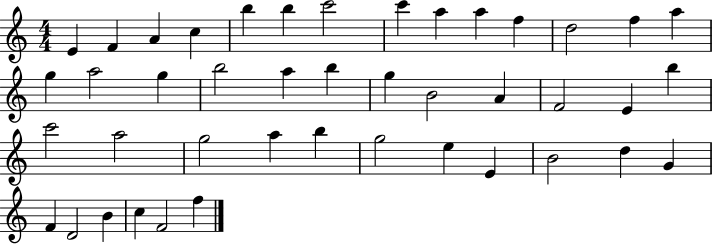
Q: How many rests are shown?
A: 0